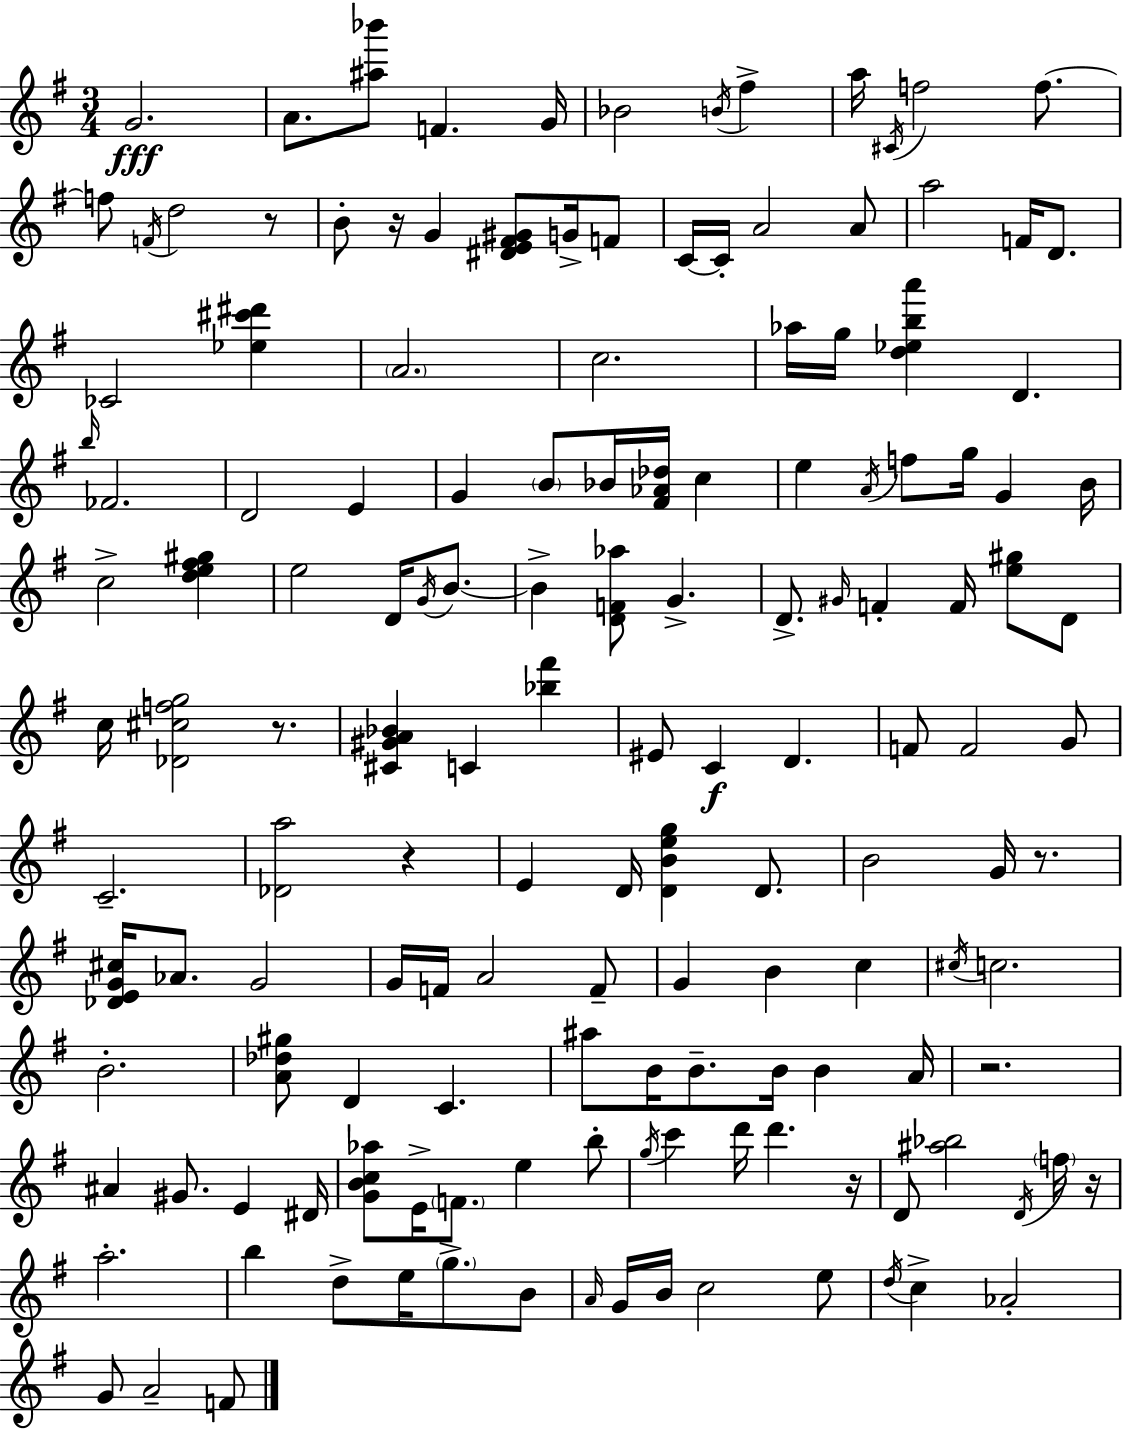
G4/h. A4/e. [A#5,Bb6]/e F4/q. G4/s Bb4/h {B4/s} F#5/q A5/s {C#4/s} F5/h F5/e. F5/e {F4/s} D5/h R/e B4/e R/s G4/q [D#4,E4,F#4,G#4]/e G4/s F4/e C4/s C4/s A4/h A4/e A5/h F4/s D4/e. Cb4/h [Eb5,C#6,D#6]/q A4/h. C5/h. Ab5/s G5/s [D5,Eb5,B5,A6]/q D4/q. {B5/s} Fb4/h. D4/h E4/q G4/q B4/e Bb4/s [F#4,Ab4,Db5]/s C5/q E5/q {A4/s} F5/e G5/s G4/q B4/s C5/h [D5,E5,F#5,G#5]/q E5/h D4/s {G4/s} B4/e. B4/q [D4,F4,Ab5]/e G4/q. D4/e. {G#4/s} F4/q F4/s [E5,G#5]/e D4/e C5/s [Db4,C#5,F5,G5]/h R/e. [C#4,G#4,A4,Bb4]/q C4/q [Bb5,F#6]/q E#4/e C4/q D4/q. F4/e F4/h G4/e C4/h. [Db4,A5]/h R/q E4/q D4/s [D4,B4,E5,G5]/q D4/e. B4/h G4/s R/e. [Db4,E4,G4,C#5]/s Ab4/e. G4/h G4/s F4/s A4/h F4/e G4/q B4/q C5/q {C#5/s} C5/h. B4/h. [A4,Db5,G#5]/e D4/q C4/q. A#5/e B4/s B4/e. B4/s B4/q A4/s R/h. A#4/q G#4/e. E4/q D#4/s [G4,B4,C5,Ab5]/e E4/s F4/e. E5/q B5/e {G5/s} C6/q D6/s D6/q. R/s D4/e [A#5,Bb5]/h {D4/s} F5/s R/s A5/h. B5/q D5/e E5/s G5/e. B4/e {A4/s} G4/s B4/s C5/h E5/e {D5/s} C5/q Ab4/h G4/e A4/h F4/e